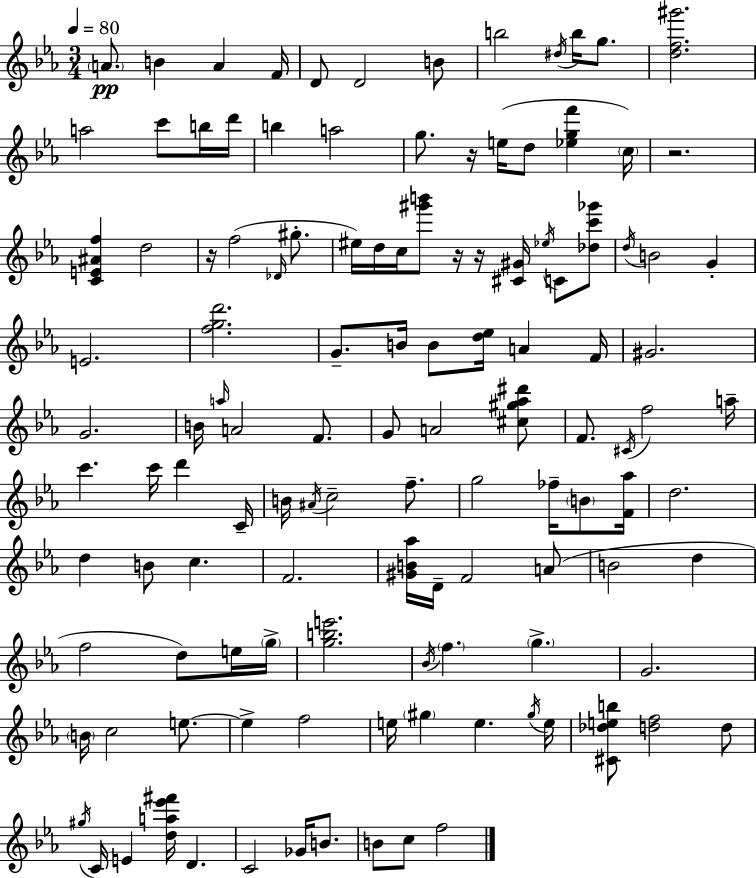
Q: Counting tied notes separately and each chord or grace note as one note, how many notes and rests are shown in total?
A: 121